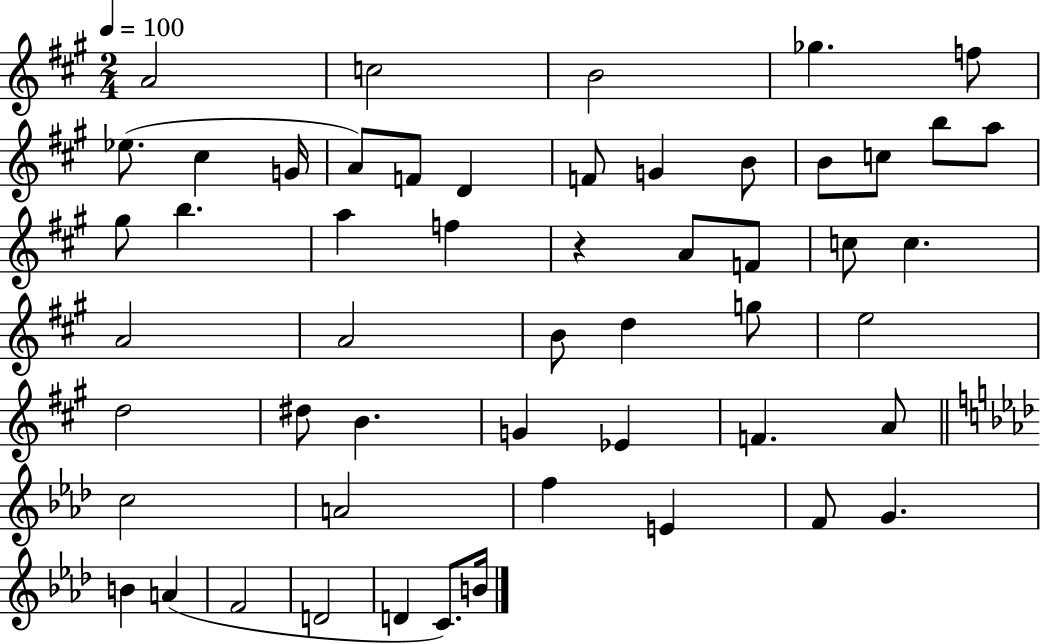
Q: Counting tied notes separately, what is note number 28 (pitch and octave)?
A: A4